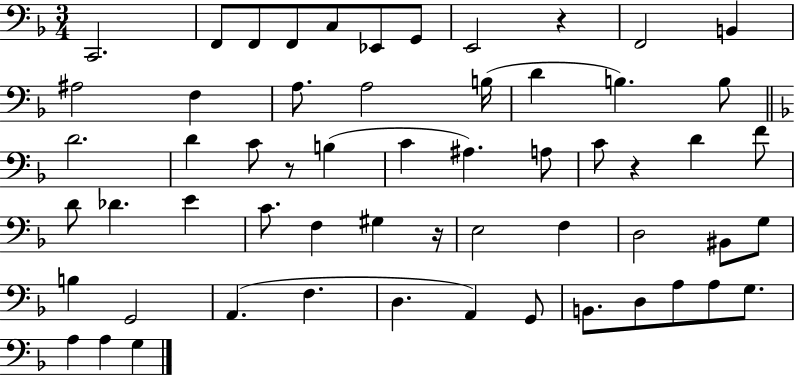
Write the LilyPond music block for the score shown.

{
  \clef bass
  \numericTimeSignature
  \time 3/4
  \key f \major
  c,2. | f,8 f,8 f,8 c8 ees,8 g,8 | e,2 r4 | f,2 b,4 | \break ais2 f4 | a8. a2 b16( | d'4 b4.) b8 | \bar "||" \break \key d \minor d'2. | d'4 c'8 r8 b4( | c'4 ais4.) a8 | c'8 r4 d'4 f'8 | \break d'8 des'4. e'4 | c'8. f4 gis4 r16 | e2 f4 | d2 bis,8 g8 | \break b4 g,2 | a,4.( f4. | d4. a,4) g,8 | b,8. d8 a8 a8 g8. | \break a4 a4 g4 | \bar "|."
}